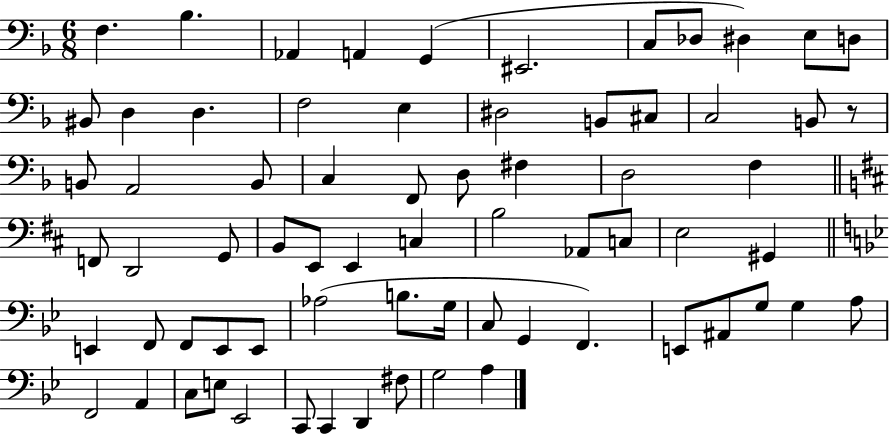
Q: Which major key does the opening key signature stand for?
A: F major